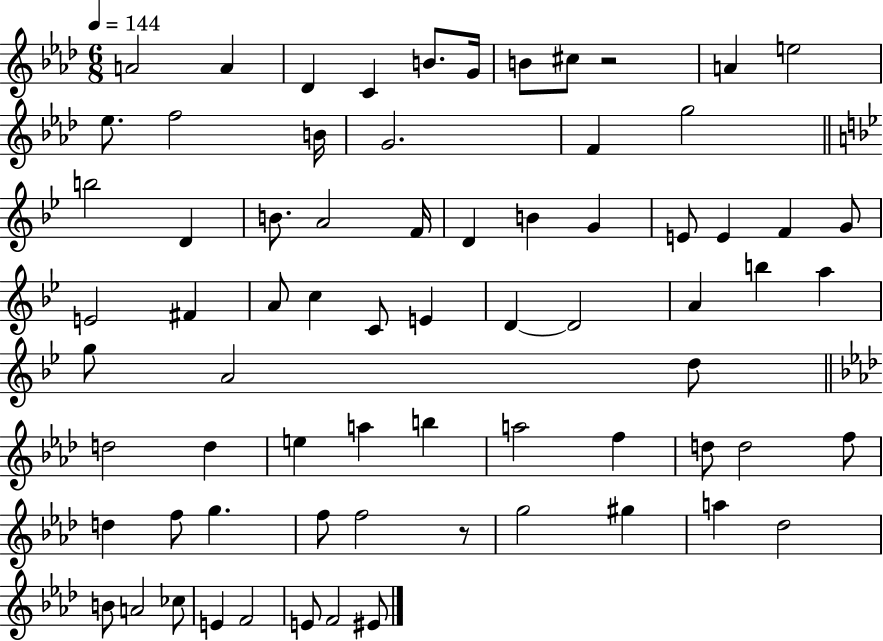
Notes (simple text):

A4/h A4/q Db4/q C4/q B4/e. G4/s B4/e C#5/e R/h A4/q E5/h Eb5/e. F5/h B4/s G4/h. F4/q G5/h B5/h D4/q B4/e. A4/h F4/s D4/q B4/q G4/q E4/e E4/q F4/q G4/e E4/h F#4/q A4/e C5/q C4/e E4/q D4/q D4/h A4/q B5/q A5/q G5/e A4/h D5/e D5/h D5/q E5/q A5/q B5/q A5/h F5/q D5/e D5/h F5/e D5/q F5/e G5/q. F5/e F5/h R/e G5/h G#5/q A5/q Db5/h B4/e A4/h Cb5/e E4/q F4/h E4/e F4/h E#4/e